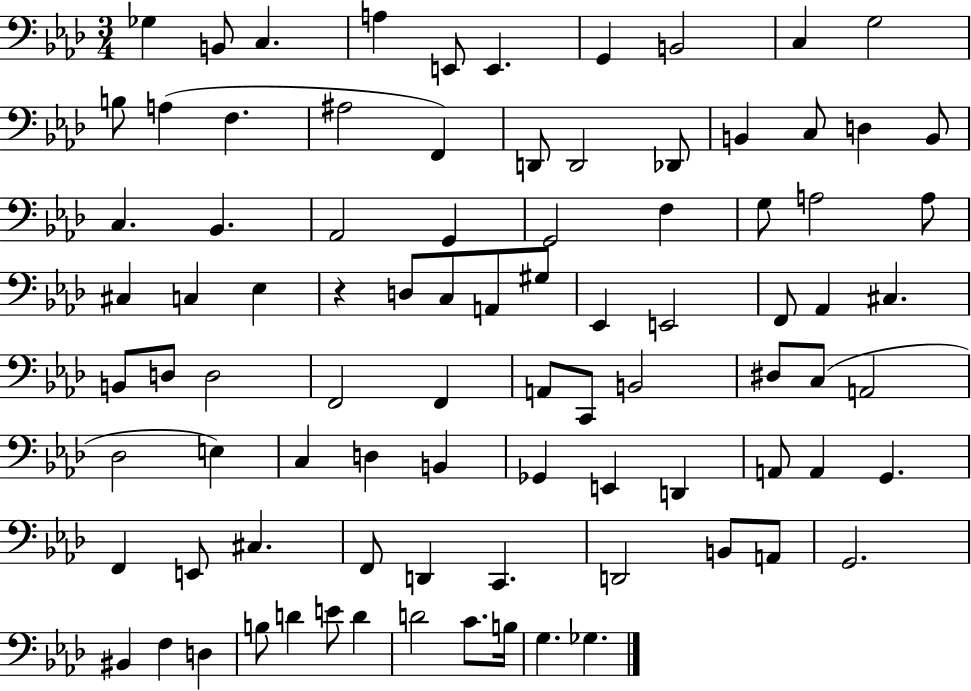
{
  \clef bass
  \numericTimeSignature
  \time 3/4
  \key aes \major
  ges4 b,8 c4. | a4 e,8 e,4. | g,4 b,2 | c4 g2 | \break b8 a4( f4. | ais2 f,4) | d,8 d,2 des,8 | b,4 c8 d4 b,8 | \break c4. bes,4. | aes,2 g,4 | g,2 f4 | g8 a2 a8 | \break cis4 c4 ees4 | r4 d8 c8 a,8 gis8 | ees,4 e,2 | f,8 aes,4 cis4. | \break b,8 d8 d2 | f,2 f,4 | a,8 c,8 b,2 | dis8 c8( a,2 | \break des2 e4) | c4 d4 b,4 | ges,4 e,4 d,4 | a,8 a,4 g,4. | \break f,4 e,8 cis4. | f,8 d,4 c,4. | d,2 b,8 a,8 | g,2. | \break bis,4 f4 d4 | b8 d'4 e'8 d'4 | d'2 c'8. b16 | g4. ges4. | \break \bar "|."
}